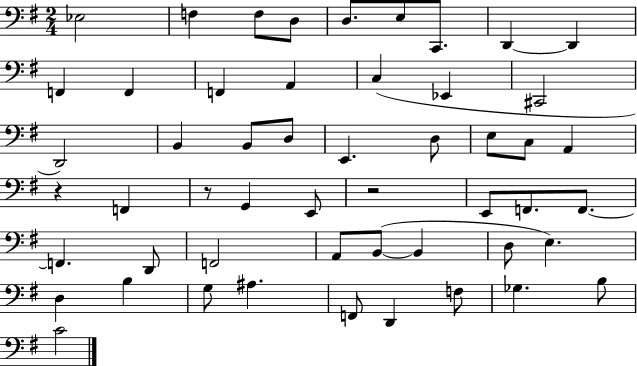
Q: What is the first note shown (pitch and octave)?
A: Eb3